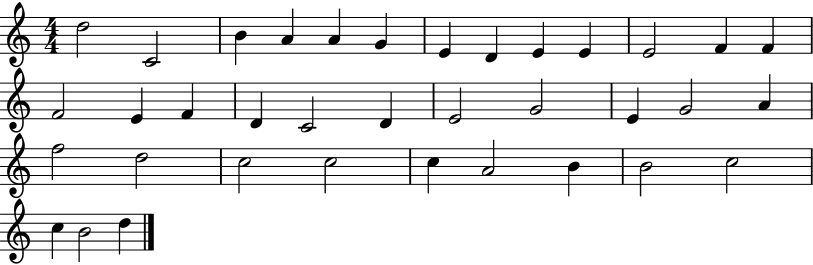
D5/h C4/h B4/q A4/q A4/q G4/q E4/q D4/q E4/q E4/q E4/h F4/q F4/q F4/h E4/q F4/q D4/q C4/h D4/q E4/h G4/h E4/q G4/h A4/q F5/h D5/h C5/h C5/h C5/q A4/h B4/q B4/h C5/h C5/q B4/h D5/q